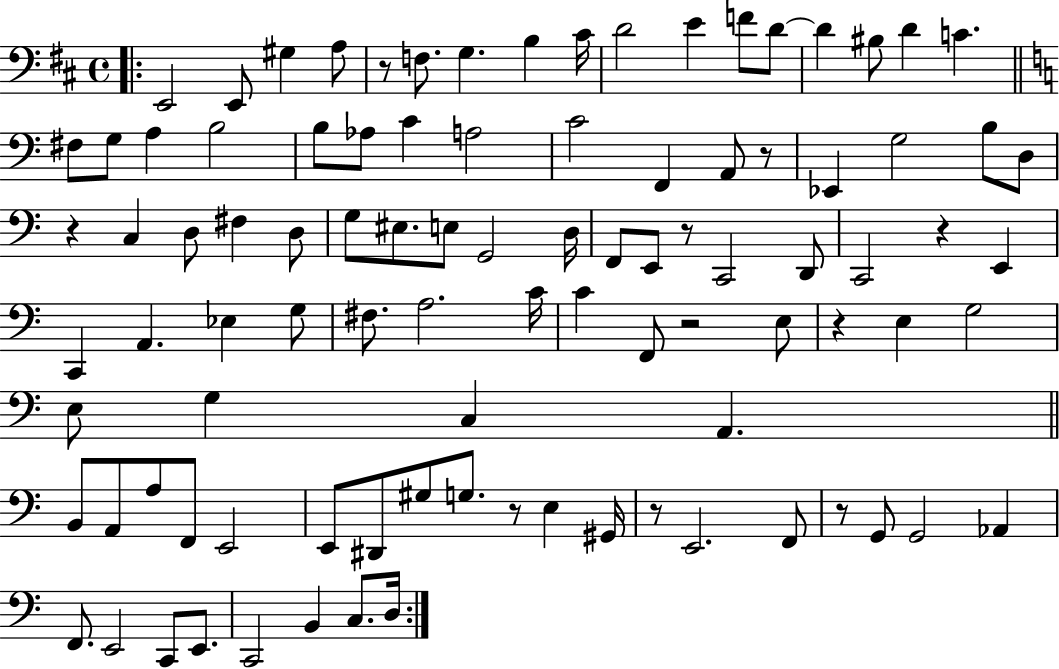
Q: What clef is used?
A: bass